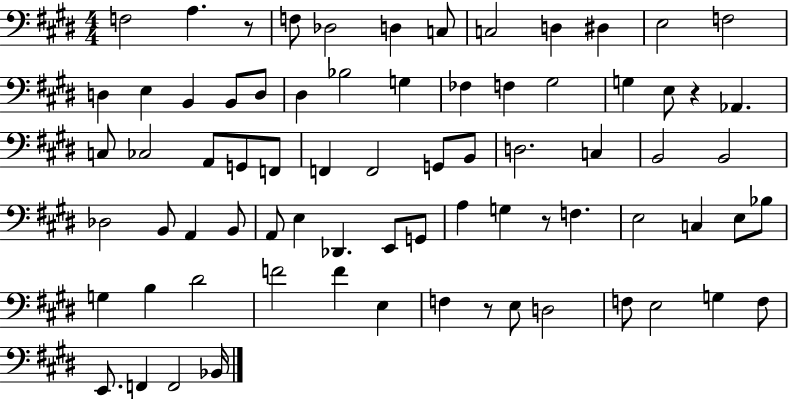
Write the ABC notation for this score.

X:1
T:
M:4/4
L:1/8
K:E clef=bass
=F,4 A,3 z | =F, _D,4 =D,2 =C, | =C,4 =D,2 ^D,2 | E,4 =F,4 |
=D,2 E,2 B,,2 B,, =D, | D,2 _B,4 =G,2 | _F,2 =F,2 G,4 | =G,2 E, z2 _A,,3 |
=C, _C,4 A,, =G,, =F,, | =F,,2 =F,,4 =G,, B,, | =D,6 =C,2 | B,,4 B,,4 |
_D,4 B,, A,,2 B,, | A,, E,2 _D,,3 E,, =G,, | A,2 =G,2 z =F,3 | E,4 =C,2 E, _B, |
=G,2 B,2 D4 | =F4 =F2 E,2 | =F,2 z E, =D,4 | =F, E,4 =G,2 =F, |
E,,3/2 =F,,2 =F,,4 _B,,/2 |]